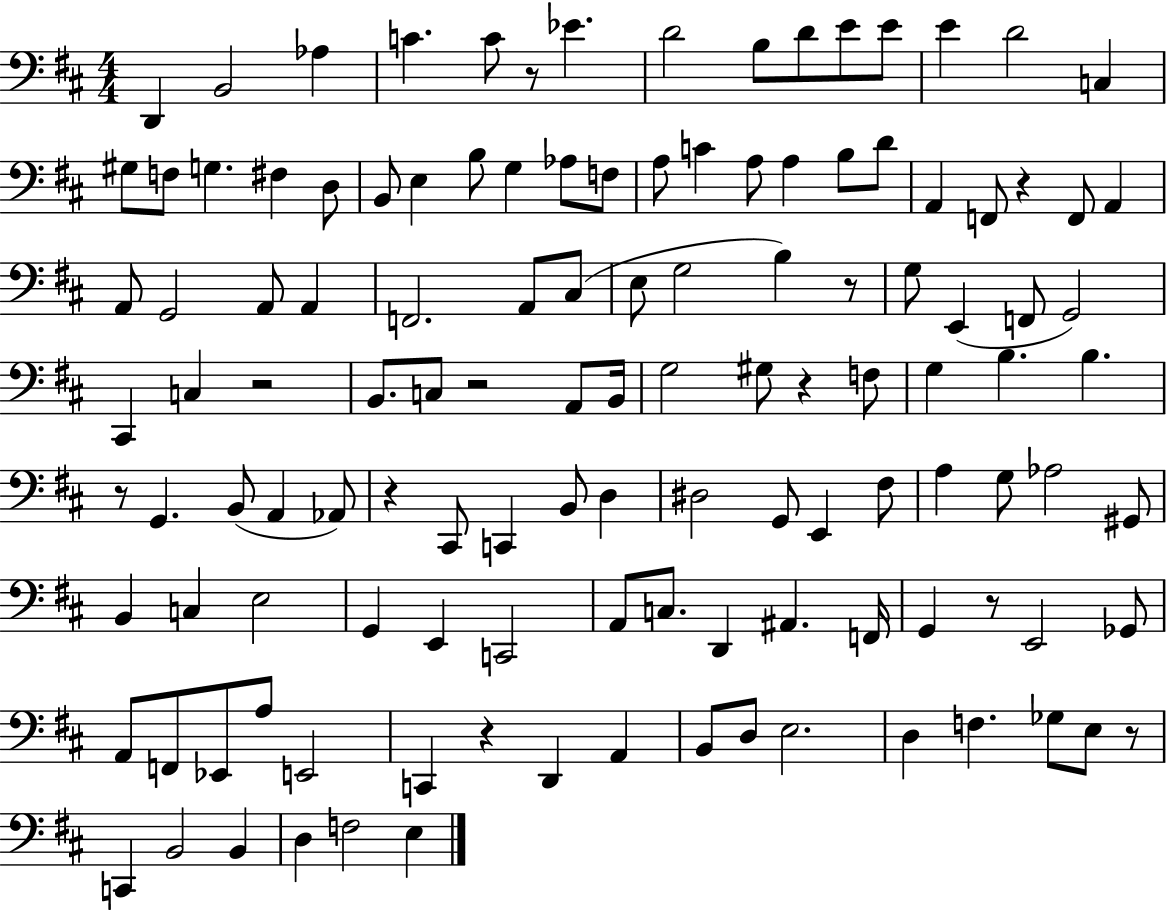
{
  \clef bass
  \numericTimeSignature
  \time 4/4
  \key d \major
  d,4 b,2 aes4 | c'4. c'8 r8 ees'4. | d'2 b8 d'8 e'8 e'8 | e'4 d'2 c4 | \break gis8 f8 g4. fis4 d8 | b,8 e4 b8 g4 aes8 f8 | a8 c'4 a8 a4 b8 d'8 | a,4 f,8 r4 f,8 a,4 | \break a,8 g,2 a,8 a,4 | f,2. a,8 cis8( | e8 g2 b4) r8 | g8 e,4( f,8 g,2) | \break cis,4 c4 r2 | b,8. c8 r2 a,8 b,16 | g2 gis8 r4 f8 | g4 b4. b4. | \break r8 g,4. b,8( a,4 aes,8) | r4 cis,8 c,4 b,8 d4 | dis2 g,8 e,4 fis8 | a4 g8 aes2 gis,8 | \break b,4 c4 e2 | g,4 e,4 c,2 | a,8 c8. d,4 ais,4. f,16 | g,4 r8 e,2 ges,8 | \break a,8 f,8 ees,8 a8 e,2 | c,4 r4 d,4 a,4 | b,8 d8 e2. | d4 f4. ges8 e8 r8 | \break c,4 b,2 b,4 | d4 f2 e4 | \bar "|."
}